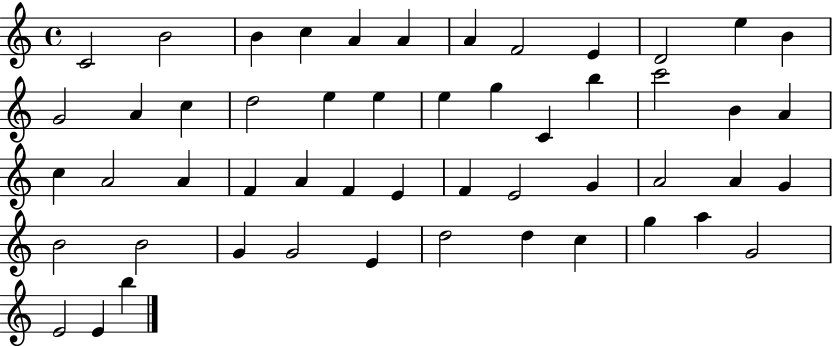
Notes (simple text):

C4/h B4/h B4/q C5/q A4/q A4/q A4/q F4/h E4/q D4/h E5/q B4/q G4/h A4/q C5/q D5/h E5/q E5/q E5/q G5/q C4/q B5/q C6/h B4/q A4/q C5/q A4/h A4/q F4/q A4/q F4/q E4/q F4/q E4/h G4/q A4/h A4/q G4/q B4/h B4/h G4/q G4/h E4/q D5/h D5/q C5/q G5/q A5/q G4/h E4/h E4/q B5/q